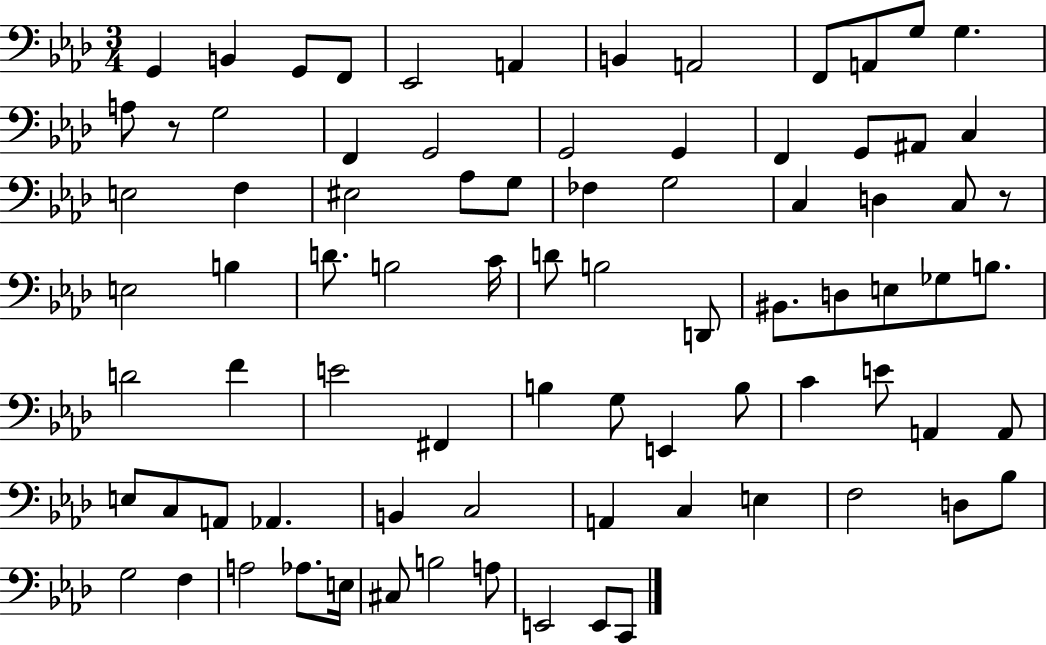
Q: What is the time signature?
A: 3/4